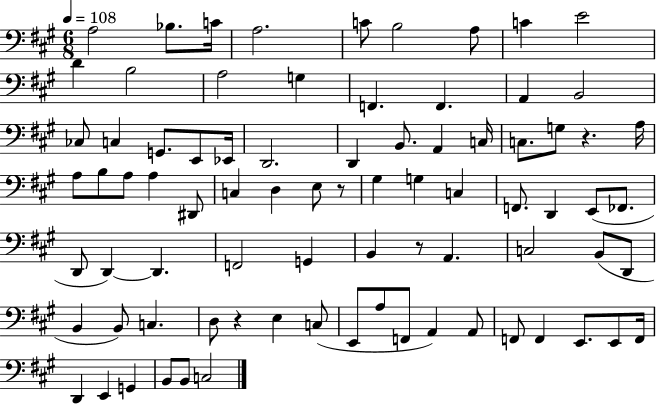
{
  \clef bass
  \numericTimeSignature
  \time 6/8
  \key a \major
  \tempo 4 = 108
  a2 bes8. c'16 | a2. | c'8 b2 a8 | c'4 e'2 | \break d'4 b2 | a2 g4 | f,4. f,4. | a,4 b,2 | \break ces8 c4 g,8. e,8 ees,16 | d,2. | d,4 b,8. a,4 c16 | c8. g8 r4. a16 | \break a8 b8 a8 a4 dis,8 | c4 d4 e8 r8 | gis4 g4 c4 | f,8. d,4 e,8( fes,8. | \break d,8 d,4~) d,4. | f,2 g,4 | b,4 r8 a,4. | c2 b,8( d,8 | \break b,4 b,8) c4. | d8 r4 e4 c8( | e,8 a8 f,8 a,4) a,8 | f,8 f,4 e,8. e,8 f,16 | \break d,4 e,4 g,4 | b,8 b,8 c2 | \bar "|."
}